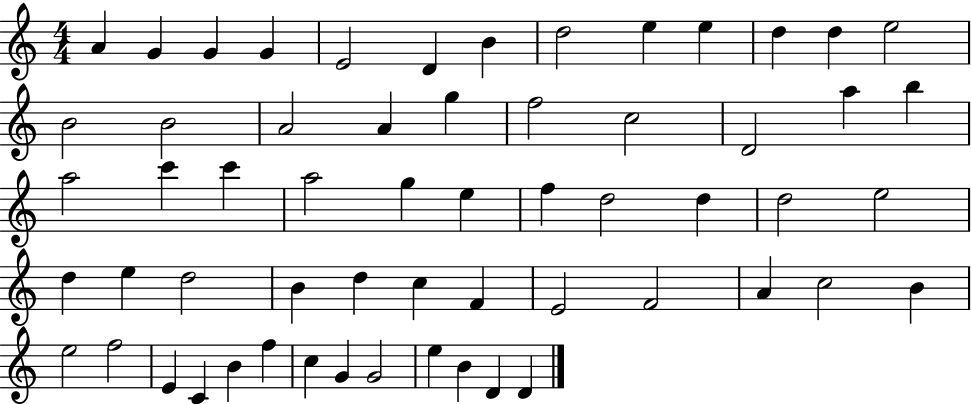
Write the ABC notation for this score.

X:1
T:
M:4/4
L:1/8
K:C
A2 G2 G2 G2 | E4 D2 B2 | d4 e2 e2 | d2 d2 e4 |
B4 B4 | A4 A2 g2 | f4 c4 | D4 a2 b2 |
a4 c'2 c'2 | a4 g2 e2 | f2 d4 d2 | d4 e4 |
d2 e2 d4 | B2 d2 c2 F2 | E4 F4 | A2 c4 B2 |
e4 f4 | E2 C2 B2 f2 | c2 G2 G4 | e2 B2 D2 D2 |]